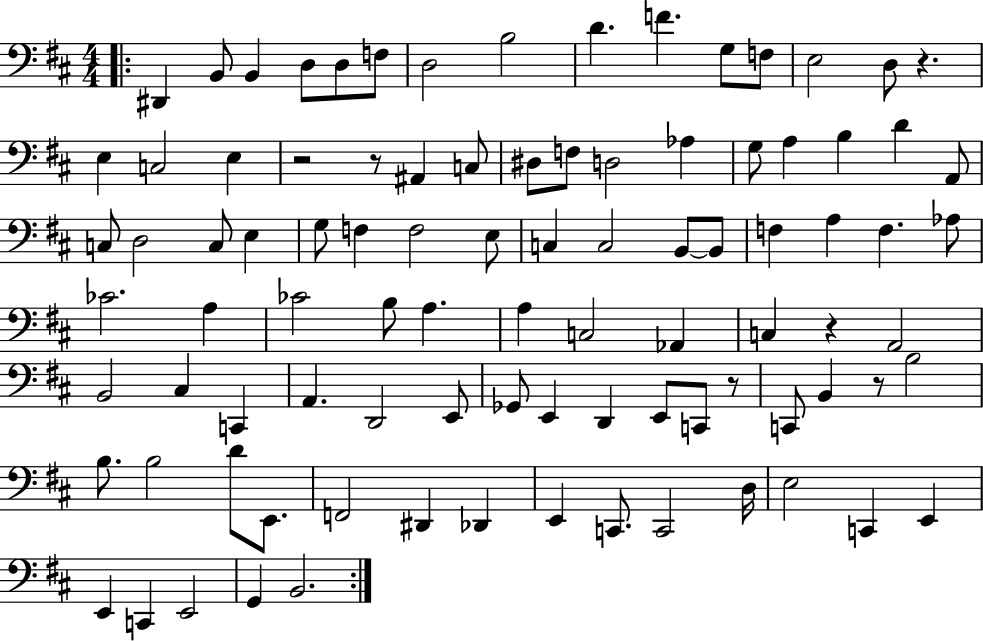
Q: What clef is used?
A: bass